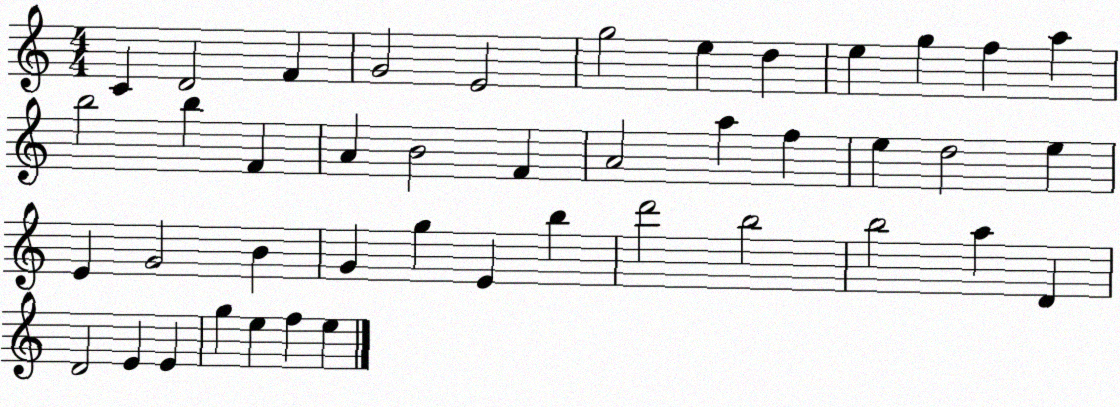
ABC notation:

X:1
T:
M:4/4
L:1/8
K:C
C2 D4 F2 | G4 E4 | g4 e2 d2 | e2 g2 f2 a2 |
b4 b2 F2 | A2 B4 F2 | A4 a2 f2 | e2 d4 e2 |
E2 G4 B2 | G2 g2 E2 b2 | d'4 b4 | b4 a2 D2 |
D4 E2 E2 | g2 e2 f2 e2 |]